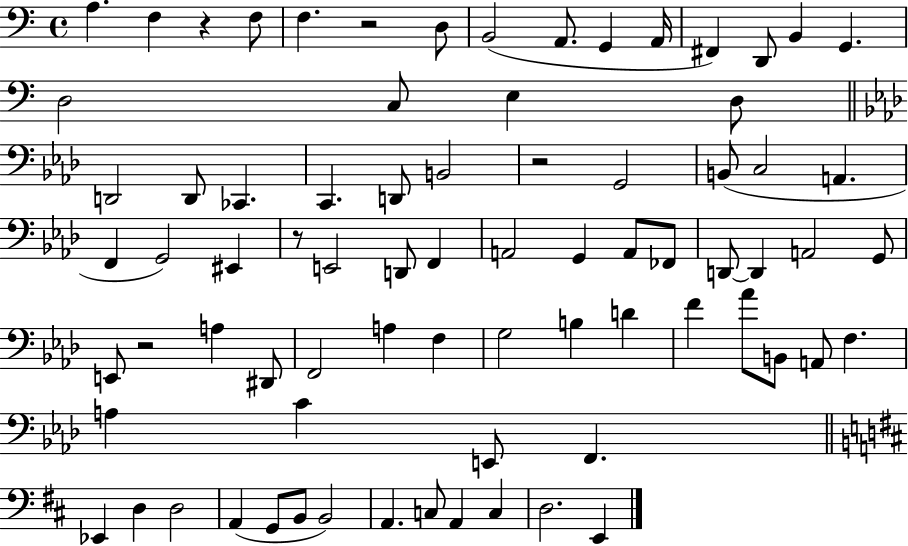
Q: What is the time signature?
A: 4/4